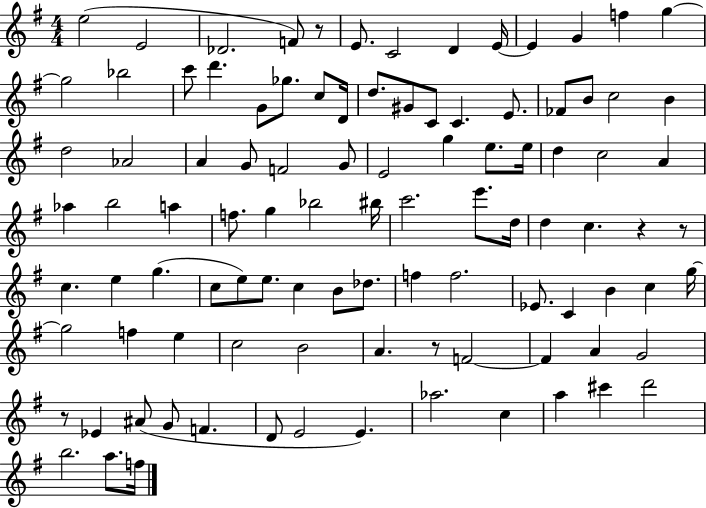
X:1
T:
M:4/4
L:1/8
K:G
(e4 E4 | _D6 =F) z | E3/2 C4 D2 E/2- | E2 G2 =f2 g2- |
g4 _b4 | c' d'3 G _g3/2 c D/2 | d3/2 ^G C C3 E3/2 | _F B c4 B2 |
d4 _A4 | A2 G =F4 G | E4 g2 e3/2 e/2 | d2 c4 A2 |
_a2 b4 =a2 | =f3/2 g2 _b4 ^b/2 | c'6 e'3/2 d/2 | d2 c3 z2 z |
c3 e2 (g3 | c e) e3/2 c2 B _d3/2 | =f2 =f6 | _E3/2 C2 B2 c2 g/2- |
g4 =f2 e2 | c4 B4 | A3 z =F4- | =F2 A2 G4 |
z _E2 (^A G =F3 | D E4 E3) | _a6 c2 | a2 ^c'2 d'4 |
b6 a3/2 =f/2 |]